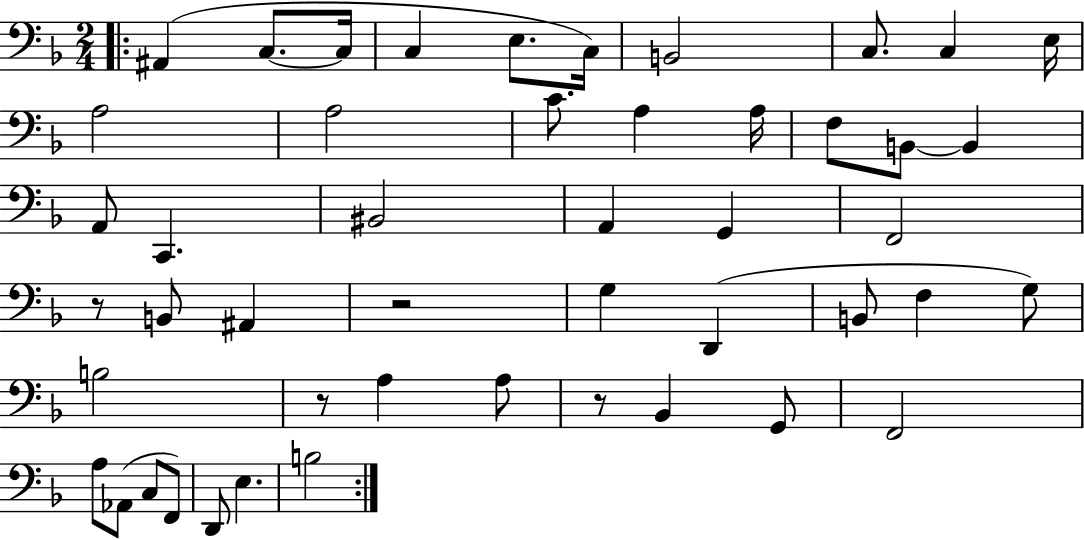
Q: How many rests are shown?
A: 4